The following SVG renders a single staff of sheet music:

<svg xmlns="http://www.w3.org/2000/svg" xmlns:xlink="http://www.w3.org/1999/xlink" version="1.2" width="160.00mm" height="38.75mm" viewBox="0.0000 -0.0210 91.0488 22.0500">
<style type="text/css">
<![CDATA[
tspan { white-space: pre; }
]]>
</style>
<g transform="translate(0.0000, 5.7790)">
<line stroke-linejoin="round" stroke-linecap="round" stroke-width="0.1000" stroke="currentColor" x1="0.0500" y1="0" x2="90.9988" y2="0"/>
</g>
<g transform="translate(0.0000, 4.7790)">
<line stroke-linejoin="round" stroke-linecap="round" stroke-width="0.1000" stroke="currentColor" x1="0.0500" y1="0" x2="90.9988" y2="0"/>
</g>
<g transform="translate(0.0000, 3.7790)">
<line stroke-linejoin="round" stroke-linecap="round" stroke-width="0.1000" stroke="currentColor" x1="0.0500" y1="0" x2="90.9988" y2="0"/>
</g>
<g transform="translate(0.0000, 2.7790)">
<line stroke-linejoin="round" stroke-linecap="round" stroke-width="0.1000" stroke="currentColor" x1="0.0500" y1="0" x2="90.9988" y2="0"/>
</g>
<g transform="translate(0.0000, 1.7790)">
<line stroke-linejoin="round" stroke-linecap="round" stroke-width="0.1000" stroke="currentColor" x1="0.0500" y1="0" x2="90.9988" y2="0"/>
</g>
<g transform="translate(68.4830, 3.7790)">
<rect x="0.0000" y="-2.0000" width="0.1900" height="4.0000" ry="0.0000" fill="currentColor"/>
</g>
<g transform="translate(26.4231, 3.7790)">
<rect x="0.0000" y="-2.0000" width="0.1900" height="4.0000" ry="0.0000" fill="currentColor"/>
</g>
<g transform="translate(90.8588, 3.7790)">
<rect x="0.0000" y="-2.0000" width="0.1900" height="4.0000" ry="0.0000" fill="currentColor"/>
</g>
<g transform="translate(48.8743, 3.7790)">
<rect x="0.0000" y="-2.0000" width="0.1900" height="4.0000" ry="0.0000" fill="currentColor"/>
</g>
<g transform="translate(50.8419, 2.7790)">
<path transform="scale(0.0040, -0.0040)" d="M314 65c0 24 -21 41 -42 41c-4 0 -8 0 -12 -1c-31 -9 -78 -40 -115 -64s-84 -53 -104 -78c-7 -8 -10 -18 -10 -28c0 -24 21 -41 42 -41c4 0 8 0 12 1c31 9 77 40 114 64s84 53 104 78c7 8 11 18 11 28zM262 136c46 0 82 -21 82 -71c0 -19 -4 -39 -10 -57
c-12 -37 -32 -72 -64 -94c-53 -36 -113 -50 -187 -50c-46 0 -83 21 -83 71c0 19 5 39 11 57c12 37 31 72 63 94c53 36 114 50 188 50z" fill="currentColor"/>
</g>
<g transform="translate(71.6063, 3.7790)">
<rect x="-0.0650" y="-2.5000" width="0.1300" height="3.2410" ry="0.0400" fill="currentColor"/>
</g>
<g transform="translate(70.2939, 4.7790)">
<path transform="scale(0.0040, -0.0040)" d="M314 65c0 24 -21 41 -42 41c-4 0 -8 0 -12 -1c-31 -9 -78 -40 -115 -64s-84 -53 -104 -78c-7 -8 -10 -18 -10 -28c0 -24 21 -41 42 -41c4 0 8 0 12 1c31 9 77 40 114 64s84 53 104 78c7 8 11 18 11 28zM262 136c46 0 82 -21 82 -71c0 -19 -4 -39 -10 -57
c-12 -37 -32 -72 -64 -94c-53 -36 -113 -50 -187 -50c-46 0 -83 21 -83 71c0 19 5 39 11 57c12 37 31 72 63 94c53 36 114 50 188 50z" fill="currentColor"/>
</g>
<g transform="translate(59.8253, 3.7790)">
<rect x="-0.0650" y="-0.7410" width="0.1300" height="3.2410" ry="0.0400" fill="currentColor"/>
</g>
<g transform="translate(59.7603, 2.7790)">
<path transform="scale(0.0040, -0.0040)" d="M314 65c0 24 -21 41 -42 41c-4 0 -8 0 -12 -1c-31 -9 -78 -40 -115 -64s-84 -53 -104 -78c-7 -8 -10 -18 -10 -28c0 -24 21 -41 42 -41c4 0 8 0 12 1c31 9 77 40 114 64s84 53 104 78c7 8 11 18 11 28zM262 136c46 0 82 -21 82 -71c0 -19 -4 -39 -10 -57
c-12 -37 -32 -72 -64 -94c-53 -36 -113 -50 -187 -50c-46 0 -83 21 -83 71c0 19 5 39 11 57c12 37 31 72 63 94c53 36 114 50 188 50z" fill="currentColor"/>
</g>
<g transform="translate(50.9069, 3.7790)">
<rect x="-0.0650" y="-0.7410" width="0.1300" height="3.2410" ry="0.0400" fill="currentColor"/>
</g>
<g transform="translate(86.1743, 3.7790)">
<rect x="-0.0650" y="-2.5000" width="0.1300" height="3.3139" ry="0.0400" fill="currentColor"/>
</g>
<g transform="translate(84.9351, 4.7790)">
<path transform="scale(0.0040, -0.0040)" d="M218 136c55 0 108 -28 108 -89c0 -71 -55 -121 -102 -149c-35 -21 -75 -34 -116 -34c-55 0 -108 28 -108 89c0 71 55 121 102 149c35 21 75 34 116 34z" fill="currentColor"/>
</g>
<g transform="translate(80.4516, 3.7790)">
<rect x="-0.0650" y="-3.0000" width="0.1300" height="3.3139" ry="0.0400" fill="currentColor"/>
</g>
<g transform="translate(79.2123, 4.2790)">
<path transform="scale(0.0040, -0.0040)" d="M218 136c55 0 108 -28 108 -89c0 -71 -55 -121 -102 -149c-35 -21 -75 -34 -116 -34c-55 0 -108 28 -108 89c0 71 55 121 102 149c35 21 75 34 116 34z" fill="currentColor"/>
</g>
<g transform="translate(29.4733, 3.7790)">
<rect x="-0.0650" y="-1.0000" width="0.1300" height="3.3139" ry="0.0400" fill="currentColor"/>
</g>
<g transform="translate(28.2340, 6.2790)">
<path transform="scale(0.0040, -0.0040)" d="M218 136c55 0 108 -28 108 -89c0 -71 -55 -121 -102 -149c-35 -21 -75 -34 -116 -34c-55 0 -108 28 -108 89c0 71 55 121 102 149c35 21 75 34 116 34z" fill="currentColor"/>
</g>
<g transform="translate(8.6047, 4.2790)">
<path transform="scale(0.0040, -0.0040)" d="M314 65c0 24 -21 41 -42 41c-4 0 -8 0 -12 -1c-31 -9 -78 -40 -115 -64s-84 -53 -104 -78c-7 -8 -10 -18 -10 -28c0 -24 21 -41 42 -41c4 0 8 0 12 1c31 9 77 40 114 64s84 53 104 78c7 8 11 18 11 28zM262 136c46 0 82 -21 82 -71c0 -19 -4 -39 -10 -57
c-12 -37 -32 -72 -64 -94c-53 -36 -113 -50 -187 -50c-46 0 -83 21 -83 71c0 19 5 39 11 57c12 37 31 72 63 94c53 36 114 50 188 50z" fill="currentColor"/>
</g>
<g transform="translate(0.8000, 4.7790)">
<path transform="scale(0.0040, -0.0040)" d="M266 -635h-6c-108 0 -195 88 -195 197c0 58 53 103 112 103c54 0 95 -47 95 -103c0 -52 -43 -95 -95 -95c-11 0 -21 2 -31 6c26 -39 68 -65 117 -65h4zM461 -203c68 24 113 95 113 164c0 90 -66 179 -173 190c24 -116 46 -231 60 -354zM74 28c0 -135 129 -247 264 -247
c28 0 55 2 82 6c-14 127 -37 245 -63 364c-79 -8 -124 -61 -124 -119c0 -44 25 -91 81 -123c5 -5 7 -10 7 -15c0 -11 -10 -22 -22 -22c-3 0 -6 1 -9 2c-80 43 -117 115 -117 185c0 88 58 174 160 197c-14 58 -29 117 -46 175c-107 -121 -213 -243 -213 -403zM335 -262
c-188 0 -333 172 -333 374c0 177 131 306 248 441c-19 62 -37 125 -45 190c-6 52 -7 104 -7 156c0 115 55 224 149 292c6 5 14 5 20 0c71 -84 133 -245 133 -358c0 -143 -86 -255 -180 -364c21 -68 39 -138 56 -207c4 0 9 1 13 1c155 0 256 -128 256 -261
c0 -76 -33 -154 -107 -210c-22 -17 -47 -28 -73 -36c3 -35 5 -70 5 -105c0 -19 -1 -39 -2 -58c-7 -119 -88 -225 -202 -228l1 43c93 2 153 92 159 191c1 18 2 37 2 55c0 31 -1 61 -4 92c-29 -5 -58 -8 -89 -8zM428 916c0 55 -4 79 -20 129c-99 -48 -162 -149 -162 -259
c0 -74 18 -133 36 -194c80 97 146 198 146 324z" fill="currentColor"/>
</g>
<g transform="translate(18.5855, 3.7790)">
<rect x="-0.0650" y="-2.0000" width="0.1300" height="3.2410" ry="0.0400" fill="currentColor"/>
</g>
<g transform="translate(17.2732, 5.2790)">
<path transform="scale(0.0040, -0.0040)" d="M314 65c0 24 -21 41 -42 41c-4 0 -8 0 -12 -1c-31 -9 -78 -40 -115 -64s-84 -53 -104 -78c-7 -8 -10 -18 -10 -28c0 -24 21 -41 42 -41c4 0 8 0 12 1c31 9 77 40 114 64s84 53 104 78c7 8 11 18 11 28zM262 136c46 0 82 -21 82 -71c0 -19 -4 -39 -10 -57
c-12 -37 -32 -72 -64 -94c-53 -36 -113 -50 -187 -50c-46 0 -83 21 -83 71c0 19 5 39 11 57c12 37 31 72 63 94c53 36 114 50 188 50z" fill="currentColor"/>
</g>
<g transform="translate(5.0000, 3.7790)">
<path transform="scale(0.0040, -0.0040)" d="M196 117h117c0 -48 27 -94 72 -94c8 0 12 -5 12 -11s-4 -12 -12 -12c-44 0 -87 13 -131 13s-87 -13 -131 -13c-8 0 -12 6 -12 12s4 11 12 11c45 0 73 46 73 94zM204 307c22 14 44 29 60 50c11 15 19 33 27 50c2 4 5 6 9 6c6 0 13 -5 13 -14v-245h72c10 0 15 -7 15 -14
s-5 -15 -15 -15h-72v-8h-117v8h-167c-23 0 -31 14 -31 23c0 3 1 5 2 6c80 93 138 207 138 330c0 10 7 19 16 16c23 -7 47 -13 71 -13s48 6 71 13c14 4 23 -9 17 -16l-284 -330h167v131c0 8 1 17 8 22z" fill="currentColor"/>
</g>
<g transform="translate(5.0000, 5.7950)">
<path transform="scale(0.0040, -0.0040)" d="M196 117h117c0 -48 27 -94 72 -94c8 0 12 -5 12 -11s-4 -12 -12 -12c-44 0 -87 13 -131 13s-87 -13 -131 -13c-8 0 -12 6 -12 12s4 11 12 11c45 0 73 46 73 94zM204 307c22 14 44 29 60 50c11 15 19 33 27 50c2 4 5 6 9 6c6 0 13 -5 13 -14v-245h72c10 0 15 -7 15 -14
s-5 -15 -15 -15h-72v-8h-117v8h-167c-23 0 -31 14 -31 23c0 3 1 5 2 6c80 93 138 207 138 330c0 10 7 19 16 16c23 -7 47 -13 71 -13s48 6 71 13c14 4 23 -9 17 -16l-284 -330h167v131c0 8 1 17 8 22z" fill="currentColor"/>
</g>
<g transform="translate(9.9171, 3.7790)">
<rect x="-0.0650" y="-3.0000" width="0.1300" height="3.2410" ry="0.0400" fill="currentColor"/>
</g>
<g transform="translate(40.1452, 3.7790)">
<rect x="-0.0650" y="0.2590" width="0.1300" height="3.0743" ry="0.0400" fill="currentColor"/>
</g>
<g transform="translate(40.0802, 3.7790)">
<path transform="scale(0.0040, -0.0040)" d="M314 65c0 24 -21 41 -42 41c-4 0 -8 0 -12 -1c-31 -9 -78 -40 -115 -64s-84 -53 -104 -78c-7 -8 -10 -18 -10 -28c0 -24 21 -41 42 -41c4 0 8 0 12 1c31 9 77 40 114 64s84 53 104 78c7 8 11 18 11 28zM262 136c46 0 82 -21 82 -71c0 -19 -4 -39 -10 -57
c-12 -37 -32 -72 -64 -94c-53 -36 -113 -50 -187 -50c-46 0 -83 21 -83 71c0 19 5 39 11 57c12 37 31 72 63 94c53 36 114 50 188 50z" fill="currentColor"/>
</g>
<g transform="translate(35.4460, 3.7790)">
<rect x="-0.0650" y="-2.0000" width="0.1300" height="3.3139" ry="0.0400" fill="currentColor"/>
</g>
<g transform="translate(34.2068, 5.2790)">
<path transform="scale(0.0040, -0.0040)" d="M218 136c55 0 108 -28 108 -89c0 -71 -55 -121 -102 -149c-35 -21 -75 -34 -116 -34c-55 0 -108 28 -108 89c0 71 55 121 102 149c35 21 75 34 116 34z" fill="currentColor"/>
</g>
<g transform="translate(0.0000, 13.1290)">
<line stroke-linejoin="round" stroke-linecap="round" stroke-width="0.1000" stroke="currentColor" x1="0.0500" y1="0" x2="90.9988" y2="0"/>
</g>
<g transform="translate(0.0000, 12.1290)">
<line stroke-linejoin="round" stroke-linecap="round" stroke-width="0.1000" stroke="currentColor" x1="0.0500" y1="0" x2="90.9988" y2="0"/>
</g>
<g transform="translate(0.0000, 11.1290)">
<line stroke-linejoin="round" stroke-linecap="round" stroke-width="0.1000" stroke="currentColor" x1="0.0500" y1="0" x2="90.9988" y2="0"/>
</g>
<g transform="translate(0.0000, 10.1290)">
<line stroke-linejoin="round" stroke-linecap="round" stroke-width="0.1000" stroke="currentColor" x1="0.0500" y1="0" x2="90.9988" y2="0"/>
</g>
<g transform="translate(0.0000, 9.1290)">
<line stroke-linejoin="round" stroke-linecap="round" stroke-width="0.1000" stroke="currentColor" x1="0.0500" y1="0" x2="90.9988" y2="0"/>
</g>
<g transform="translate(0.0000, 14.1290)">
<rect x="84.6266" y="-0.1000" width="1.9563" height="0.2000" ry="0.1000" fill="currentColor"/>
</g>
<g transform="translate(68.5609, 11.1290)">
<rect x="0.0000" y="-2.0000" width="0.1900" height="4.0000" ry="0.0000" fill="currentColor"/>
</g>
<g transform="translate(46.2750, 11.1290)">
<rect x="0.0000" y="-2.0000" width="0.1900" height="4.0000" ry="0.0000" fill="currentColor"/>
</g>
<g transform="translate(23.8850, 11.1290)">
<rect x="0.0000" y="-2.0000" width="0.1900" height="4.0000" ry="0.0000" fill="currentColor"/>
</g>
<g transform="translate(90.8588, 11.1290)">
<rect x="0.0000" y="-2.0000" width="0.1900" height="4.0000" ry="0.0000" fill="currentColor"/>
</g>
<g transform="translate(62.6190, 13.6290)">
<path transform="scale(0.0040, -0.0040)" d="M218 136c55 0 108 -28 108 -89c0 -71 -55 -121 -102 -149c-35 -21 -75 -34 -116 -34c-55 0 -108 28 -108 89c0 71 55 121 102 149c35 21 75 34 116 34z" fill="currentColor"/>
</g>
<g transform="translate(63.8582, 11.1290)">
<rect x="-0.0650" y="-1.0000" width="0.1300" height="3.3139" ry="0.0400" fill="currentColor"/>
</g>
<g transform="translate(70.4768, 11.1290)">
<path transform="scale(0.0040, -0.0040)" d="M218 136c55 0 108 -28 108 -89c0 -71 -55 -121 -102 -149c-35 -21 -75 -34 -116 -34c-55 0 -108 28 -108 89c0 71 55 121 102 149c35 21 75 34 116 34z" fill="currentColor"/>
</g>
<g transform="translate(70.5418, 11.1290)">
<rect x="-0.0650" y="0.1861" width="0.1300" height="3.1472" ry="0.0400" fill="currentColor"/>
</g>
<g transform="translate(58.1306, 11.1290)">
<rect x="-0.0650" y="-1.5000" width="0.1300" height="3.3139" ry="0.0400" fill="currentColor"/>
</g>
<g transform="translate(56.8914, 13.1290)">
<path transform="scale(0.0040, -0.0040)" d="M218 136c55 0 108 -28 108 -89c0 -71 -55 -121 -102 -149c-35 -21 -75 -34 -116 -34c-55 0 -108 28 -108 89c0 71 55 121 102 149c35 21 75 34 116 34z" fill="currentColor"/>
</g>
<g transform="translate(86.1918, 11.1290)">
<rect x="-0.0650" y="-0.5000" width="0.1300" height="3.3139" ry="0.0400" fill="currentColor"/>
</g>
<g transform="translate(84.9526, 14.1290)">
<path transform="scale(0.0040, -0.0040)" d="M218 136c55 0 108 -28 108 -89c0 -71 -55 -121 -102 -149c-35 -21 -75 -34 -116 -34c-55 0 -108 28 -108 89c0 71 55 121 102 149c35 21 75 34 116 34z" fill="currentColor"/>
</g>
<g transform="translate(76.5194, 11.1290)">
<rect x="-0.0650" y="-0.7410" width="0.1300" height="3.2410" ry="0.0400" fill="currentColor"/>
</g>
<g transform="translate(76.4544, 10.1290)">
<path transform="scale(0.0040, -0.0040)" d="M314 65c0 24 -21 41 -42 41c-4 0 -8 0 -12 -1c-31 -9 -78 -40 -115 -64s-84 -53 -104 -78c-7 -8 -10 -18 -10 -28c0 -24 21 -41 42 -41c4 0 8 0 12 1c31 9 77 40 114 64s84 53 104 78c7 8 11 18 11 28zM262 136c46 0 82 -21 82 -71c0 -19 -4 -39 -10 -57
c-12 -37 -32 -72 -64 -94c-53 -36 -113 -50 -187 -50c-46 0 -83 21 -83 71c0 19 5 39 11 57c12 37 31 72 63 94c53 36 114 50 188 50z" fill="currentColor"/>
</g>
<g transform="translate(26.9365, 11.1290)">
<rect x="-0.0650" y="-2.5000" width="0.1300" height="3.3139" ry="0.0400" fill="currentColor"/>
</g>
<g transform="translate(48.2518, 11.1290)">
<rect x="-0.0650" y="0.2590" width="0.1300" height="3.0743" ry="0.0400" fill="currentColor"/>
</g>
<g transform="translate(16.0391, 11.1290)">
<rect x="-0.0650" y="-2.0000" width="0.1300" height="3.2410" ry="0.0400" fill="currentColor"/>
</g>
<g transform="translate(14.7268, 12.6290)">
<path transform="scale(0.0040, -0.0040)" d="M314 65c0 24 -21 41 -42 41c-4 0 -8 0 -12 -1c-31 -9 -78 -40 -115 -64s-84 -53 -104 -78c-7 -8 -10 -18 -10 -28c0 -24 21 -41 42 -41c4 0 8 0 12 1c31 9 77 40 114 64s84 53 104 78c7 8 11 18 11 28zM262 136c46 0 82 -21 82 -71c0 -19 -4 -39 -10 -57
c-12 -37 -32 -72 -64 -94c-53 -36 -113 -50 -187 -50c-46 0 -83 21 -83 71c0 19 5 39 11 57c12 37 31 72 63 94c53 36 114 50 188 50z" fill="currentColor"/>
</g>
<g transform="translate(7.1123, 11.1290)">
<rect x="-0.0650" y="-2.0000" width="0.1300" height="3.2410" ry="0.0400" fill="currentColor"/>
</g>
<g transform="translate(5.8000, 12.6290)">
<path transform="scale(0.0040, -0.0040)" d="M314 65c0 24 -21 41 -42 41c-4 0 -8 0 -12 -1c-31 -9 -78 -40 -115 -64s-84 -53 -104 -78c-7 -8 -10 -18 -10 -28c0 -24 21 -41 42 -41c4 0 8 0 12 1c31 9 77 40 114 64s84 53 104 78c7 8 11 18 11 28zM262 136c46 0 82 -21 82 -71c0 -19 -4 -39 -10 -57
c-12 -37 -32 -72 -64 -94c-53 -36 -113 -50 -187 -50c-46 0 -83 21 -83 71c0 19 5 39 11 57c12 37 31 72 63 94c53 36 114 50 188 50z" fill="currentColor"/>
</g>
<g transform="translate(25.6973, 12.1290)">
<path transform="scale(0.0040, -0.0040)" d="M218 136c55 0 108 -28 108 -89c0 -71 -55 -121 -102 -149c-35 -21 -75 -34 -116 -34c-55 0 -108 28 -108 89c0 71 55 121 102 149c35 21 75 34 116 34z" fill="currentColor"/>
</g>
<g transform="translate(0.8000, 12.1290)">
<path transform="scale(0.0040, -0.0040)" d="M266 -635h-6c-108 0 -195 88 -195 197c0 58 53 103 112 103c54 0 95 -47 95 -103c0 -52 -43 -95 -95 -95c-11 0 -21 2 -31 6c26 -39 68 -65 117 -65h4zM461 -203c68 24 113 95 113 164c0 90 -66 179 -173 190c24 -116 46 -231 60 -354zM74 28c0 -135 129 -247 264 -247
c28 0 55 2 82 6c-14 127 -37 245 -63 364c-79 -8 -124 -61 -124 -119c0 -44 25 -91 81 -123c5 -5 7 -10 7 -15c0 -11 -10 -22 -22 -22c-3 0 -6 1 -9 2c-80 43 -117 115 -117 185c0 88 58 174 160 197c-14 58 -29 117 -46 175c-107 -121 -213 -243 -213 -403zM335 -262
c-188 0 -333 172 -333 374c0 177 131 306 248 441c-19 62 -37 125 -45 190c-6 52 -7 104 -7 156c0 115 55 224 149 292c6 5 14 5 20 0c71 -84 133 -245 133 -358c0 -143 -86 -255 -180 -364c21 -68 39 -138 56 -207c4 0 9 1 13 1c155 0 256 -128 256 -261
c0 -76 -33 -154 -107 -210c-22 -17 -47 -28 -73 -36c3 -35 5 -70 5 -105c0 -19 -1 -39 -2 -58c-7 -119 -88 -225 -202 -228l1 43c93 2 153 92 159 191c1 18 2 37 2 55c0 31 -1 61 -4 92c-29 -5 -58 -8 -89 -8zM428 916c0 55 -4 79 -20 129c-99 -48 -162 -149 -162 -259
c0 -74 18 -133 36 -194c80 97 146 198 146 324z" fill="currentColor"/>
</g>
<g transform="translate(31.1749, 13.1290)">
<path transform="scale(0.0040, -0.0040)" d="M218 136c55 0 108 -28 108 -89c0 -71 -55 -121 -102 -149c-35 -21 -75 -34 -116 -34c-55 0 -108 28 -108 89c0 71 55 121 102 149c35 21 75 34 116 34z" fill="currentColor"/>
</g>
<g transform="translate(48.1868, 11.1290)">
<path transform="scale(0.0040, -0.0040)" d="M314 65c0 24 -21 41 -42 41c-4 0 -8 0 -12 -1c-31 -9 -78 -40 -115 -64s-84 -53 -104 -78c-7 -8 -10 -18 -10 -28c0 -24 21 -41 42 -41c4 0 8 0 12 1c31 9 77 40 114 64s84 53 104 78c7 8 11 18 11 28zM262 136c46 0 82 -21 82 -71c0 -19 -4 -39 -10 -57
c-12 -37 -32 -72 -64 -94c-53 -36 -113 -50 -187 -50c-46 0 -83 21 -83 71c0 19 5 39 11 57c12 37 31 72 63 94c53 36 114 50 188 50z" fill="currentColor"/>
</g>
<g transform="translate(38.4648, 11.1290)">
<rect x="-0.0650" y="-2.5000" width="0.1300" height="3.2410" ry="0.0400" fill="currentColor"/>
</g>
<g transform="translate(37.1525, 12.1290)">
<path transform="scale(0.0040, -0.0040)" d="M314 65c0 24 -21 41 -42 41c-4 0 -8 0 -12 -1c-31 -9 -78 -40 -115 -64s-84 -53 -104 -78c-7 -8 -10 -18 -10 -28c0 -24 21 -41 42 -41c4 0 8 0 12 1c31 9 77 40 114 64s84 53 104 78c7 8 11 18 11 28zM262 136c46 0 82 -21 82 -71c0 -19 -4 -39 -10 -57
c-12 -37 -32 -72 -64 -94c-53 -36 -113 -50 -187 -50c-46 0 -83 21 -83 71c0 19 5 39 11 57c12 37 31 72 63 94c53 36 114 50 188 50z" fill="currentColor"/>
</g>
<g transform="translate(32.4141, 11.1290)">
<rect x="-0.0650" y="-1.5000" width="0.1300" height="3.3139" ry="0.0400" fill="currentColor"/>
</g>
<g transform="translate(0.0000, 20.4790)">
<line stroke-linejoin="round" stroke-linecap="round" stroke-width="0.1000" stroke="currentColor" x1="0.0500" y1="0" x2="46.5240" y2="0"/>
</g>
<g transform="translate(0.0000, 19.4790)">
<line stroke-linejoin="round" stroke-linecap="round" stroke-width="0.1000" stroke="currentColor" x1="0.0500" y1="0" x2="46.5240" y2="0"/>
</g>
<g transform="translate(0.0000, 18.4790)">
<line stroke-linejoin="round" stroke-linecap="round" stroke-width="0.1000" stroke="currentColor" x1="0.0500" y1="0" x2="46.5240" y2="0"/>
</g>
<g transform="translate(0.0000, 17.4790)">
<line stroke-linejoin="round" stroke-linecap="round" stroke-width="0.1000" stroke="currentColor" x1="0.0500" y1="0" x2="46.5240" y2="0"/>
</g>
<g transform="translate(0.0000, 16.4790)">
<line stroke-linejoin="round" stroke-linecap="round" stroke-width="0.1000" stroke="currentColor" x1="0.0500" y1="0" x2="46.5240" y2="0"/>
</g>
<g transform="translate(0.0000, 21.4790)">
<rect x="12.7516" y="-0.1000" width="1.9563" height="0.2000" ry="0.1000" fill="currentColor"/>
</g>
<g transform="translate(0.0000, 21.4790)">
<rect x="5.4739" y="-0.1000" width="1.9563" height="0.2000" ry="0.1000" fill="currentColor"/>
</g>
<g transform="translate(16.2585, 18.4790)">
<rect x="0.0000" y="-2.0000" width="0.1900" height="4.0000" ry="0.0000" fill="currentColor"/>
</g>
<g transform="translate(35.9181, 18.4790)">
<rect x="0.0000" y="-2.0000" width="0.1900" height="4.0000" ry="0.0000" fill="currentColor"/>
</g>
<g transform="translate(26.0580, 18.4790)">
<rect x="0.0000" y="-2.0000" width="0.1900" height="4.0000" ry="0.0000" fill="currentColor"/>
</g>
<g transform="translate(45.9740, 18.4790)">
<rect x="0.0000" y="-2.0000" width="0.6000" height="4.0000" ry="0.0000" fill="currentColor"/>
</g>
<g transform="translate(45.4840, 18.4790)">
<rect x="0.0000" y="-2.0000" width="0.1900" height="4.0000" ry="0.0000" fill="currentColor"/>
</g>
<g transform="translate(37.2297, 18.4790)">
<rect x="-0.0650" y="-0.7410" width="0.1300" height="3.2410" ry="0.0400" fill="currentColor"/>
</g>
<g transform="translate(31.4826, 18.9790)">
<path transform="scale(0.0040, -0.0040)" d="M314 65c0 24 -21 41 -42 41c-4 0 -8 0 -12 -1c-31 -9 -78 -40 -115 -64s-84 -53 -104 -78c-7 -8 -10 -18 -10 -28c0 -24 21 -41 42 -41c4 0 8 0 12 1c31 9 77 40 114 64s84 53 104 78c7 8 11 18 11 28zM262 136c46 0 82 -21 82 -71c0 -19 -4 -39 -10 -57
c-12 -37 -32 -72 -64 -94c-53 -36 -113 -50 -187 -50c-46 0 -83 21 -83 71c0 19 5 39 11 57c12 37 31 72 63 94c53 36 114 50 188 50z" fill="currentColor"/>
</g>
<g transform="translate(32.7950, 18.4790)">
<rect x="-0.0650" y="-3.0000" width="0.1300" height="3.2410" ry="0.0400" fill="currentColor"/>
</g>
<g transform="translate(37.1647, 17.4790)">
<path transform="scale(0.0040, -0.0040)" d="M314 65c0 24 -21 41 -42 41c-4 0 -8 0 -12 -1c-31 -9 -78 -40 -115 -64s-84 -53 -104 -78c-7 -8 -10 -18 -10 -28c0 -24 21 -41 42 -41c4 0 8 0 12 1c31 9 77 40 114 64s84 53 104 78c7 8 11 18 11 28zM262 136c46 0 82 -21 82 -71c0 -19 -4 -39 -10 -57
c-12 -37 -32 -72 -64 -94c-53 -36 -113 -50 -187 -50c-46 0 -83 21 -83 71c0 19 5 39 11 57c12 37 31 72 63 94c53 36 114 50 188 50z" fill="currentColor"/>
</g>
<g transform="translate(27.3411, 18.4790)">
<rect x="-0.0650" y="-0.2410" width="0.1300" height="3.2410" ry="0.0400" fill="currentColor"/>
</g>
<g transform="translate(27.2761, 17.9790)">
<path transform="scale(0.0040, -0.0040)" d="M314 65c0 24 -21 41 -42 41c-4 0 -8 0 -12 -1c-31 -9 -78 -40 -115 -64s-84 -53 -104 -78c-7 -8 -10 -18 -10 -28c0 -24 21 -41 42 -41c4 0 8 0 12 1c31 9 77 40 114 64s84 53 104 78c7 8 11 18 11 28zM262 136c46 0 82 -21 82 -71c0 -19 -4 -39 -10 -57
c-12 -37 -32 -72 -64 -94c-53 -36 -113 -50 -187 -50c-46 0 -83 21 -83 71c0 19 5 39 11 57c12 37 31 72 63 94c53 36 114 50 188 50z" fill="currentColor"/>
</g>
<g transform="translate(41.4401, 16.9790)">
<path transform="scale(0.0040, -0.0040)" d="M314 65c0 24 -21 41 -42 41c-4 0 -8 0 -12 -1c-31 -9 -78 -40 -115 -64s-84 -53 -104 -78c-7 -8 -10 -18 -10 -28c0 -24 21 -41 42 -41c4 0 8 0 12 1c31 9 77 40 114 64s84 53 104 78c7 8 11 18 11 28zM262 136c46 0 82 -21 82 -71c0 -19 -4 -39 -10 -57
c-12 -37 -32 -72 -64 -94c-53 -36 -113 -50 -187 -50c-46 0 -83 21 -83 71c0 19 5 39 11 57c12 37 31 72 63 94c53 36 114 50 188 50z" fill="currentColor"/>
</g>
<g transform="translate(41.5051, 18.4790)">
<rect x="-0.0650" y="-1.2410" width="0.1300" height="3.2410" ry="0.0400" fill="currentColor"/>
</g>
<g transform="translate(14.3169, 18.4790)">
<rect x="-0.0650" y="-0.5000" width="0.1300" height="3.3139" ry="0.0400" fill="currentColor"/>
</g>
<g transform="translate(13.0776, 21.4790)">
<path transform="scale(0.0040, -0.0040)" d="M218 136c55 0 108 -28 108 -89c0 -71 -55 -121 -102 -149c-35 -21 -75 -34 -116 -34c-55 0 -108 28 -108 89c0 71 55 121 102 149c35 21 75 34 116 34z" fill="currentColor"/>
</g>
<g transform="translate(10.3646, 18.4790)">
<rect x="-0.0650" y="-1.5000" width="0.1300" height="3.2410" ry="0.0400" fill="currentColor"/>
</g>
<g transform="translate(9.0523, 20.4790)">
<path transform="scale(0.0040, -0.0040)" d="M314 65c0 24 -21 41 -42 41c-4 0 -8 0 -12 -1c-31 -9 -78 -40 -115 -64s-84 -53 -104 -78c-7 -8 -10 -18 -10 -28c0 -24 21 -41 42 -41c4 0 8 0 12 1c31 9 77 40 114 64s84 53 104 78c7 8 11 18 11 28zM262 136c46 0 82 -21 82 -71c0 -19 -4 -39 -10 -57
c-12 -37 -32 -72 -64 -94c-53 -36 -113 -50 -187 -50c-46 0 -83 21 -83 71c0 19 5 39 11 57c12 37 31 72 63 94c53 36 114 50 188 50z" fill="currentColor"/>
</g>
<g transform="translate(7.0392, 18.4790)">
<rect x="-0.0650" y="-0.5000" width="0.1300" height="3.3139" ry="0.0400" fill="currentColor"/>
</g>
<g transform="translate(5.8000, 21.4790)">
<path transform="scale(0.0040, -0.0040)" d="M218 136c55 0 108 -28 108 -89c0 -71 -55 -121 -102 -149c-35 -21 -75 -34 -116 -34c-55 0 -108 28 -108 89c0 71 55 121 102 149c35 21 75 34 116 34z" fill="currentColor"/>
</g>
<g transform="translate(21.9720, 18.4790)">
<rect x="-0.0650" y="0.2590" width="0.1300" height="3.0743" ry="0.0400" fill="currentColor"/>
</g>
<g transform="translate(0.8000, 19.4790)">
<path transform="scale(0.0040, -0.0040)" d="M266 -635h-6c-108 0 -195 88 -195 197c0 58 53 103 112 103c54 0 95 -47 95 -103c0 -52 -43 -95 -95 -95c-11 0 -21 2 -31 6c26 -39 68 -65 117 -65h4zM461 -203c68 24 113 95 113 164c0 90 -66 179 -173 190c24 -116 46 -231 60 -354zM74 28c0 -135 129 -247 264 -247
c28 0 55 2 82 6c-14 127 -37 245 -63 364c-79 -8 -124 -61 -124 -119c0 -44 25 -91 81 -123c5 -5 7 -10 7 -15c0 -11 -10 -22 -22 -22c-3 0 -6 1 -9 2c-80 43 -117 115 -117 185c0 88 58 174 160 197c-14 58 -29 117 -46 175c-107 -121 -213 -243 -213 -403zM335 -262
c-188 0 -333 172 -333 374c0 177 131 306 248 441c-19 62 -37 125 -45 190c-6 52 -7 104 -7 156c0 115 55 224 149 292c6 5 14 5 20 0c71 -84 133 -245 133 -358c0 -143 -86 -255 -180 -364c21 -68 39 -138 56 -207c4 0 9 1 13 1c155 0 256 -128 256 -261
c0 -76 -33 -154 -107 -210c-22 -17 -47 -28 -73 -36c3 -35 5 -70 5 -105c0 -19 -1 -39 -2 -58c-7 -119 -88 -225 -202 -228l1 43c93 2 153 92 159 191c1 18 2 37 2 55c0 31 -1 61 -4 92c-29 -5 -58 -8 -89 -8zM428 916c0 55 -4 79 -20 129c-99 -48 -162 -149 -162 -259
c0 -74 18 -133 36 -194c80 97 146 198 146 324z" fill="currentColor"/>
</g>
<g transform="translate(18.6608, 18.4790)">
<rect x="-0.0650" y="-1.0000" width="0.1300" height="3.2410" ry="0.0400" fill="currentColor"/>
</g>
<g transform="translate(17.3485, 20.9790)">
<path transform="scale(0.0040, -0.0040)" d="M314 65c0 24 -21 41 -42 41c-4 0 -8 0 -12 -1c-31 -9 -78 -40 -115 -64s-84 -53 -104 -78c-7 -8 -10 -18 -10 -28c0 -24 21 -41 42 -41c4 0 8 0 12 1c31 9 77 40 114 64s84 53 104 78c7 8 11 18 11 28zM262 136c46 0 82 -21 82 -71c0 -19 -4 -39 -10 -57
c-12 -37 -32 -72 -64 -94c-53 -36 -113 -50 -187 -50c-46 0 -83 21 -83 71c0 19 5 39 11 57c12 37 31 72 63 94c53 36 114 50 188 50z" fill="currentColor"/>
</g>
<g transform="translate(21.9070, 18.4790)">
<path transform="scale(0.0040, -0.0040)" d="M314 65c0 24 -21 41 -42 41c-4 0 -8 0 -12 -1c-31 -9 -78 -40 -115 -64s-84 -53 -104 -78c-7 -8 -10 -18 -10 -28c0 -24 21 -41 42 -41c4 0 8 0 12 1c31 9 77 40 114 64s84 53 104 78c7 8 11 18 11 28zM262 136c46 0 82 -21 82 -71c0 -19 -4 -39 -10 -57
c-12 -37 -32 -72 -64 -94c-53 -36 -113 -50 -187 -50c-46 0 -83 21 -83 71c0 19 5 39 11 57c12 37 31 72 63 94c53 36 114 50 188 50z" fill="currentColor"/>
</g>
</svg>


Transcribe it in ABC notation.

X:1
T:
M:4/4
L:1/8
K:C
A4 F4 | D2 F2 B4 | d4 d4 | G4 A2 G2 |
F4 F4 | G2 E2 G4 | B4 E2 D2 | B2 d4 C2 |
C2 E4 C2 | D4 B4 | c4 A4 | d4 e4 |]